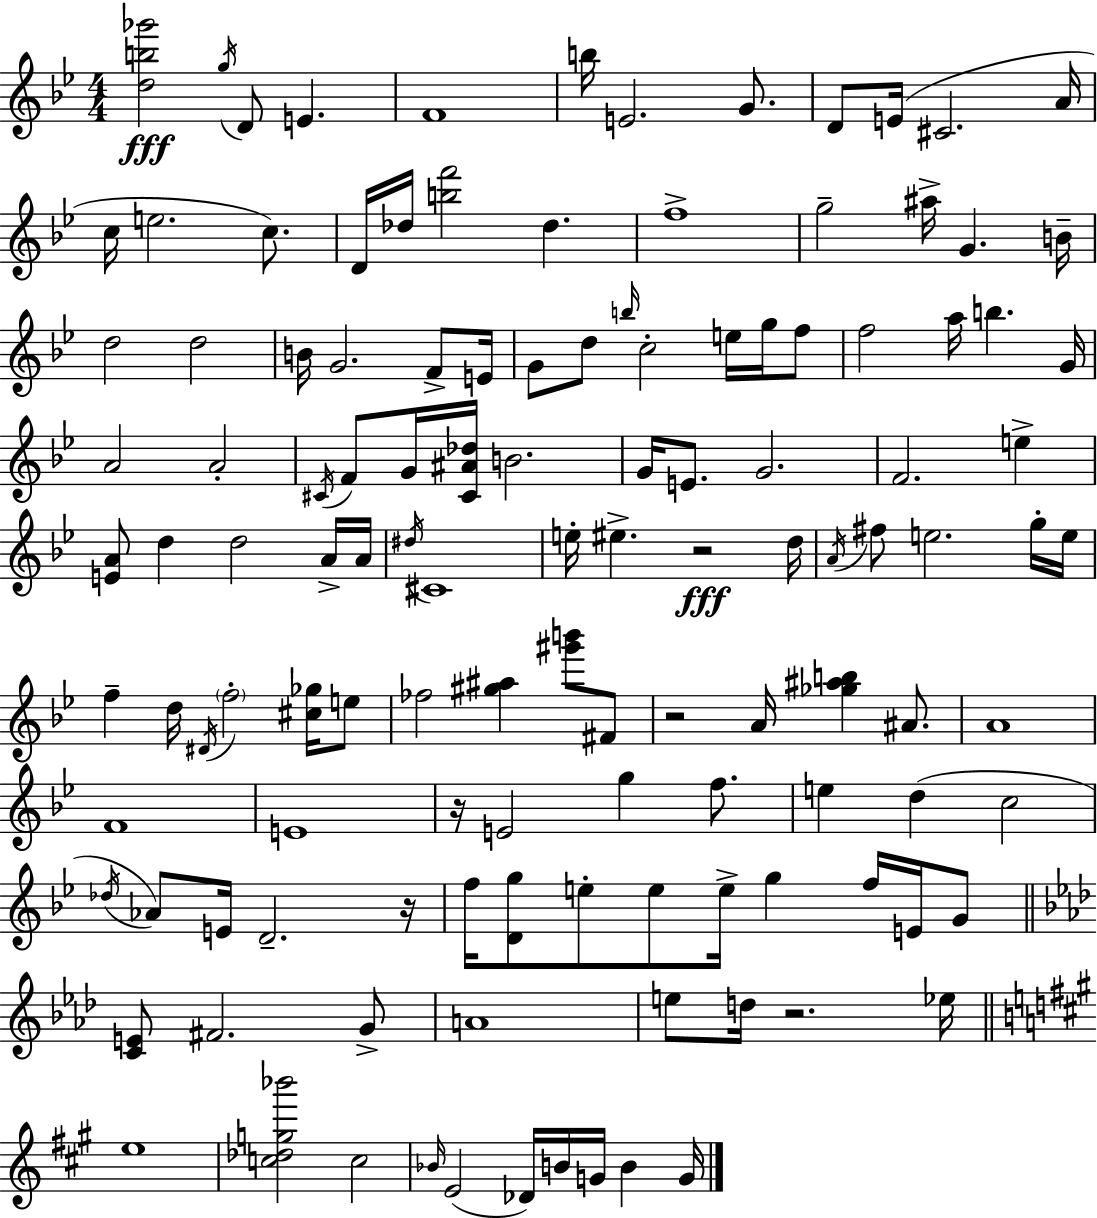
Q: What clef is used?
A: treble